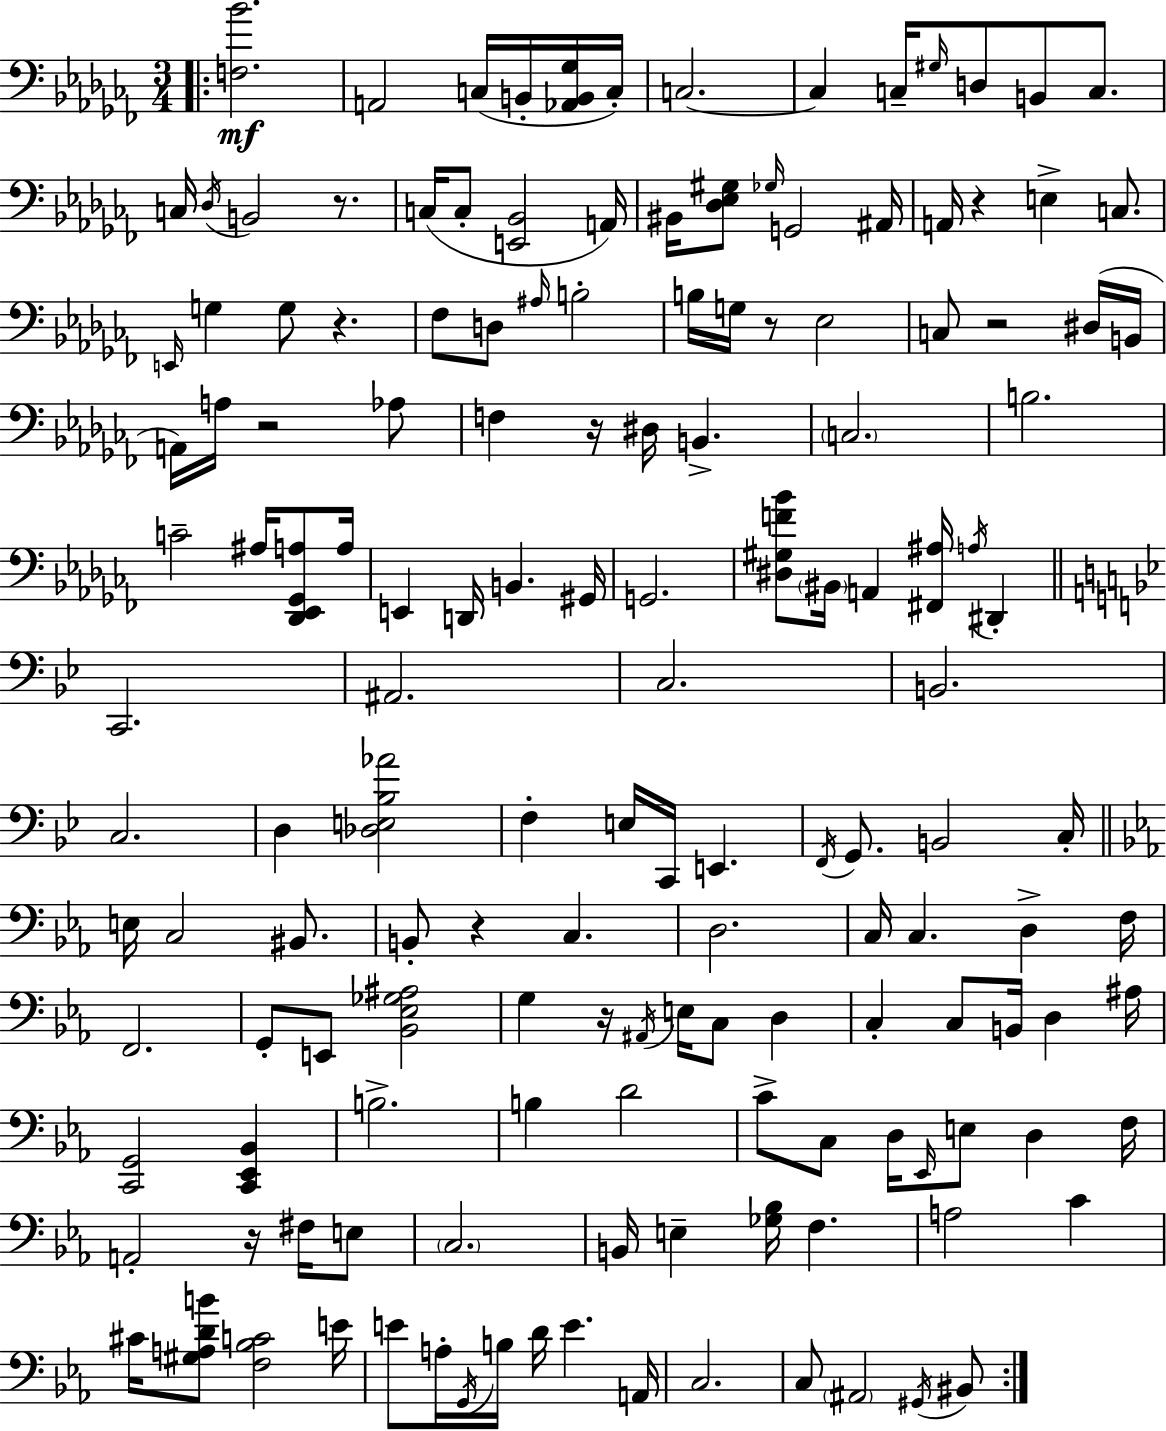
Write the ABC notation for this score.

X:1
T:
M:3/4
L:1/8
K:Abm clef=bass
|: !mf![=F,B]6 | =A,,4 (=C,/2 .=B,,/2 [_A,,=B,,G,]/2 .=C,/2) | =C,6- | =C,2 !tenuto!=C,/2 {^G,/2} =D, =B,, =C,3/2 |
=C,/2 {/D,/2} =B,,4 z3/2 | (=C,/2 .=C, [=E,,B,,]4 =A,,/2) | ^B,,/2 [D,E,^G,] {_G,/2} =G,,4 ^A,,/2 | =A,,/2 z2 !accent!=E,2 =C,3/2 |
{=E,,/2} =G,2 =G, z3 | F, =D, {^A,/2} .=B,4 | =B,/2 =G,/2 z E,4 | =C, z4 (^D,/2 =B,,/2 |
=A,,/2) =A,/2 z4 _A, | =F,2 z/2 ^D,/2 !accent!=B,,3 | =C,6 | =B,6 |
!tenuto!=C4 ^A,/2 [D,,E,,G,,=A,] =A,/2 | =E,,2 =D,,/2 =B,,3 ^G,,/2 | =G,,6 | [^D,^G,=FB] ^B,,/2 =A,,2 [^F,,^A,]/2 {/=A,/2} .^D,,2 ||
K:Bb clef=bass
C,,6 | ^A,,6 | C,6 | =B,,6 |
C,6 | D,2 [_D,=E,B,_A]4 | .F,2 =E,/2 C,,/2 =E,,3 | {/F,,/2} G,,3/2 =B,,4 .C,/2 ||
K:Cm clef=bass
=E,/2 C,4 ^B,,3/2 | .=B,, z2 C,3 | D,6 | C,/2 C,3 !accent!D,2 F,/2 |
F,,6 | .G,, =E,, [B,,_E,_G,^A,]4 | G,2 z/2 {/^A,,/2} =E,/2 C, D,2 | .C,2 C, =B,,/2 D,2 ^A,/2 |
[C,,G,,]4 [C,,E,,B,,]2 | !accent!=B,6 | =B,2 D4 | !accent!C C, D,/2 {E,,/2} =E, D,2 F,/2 |
.=A,,4 z/2 ^F,/2 =E, | C,6 | =B,,/2 !tenuto!=E,2 [_G,_B,]/2 F,3 | =A,4 C2 |
^C/2 [^G,=A,D=B] [F,_B,=C]4 =E/2 | =E .=A,/2 {/G,,/2} =B,/2 D/2 =E3 =A,,/2 | C,6 | C, ^A,,4 {/^G,,/2} ^B,, :|